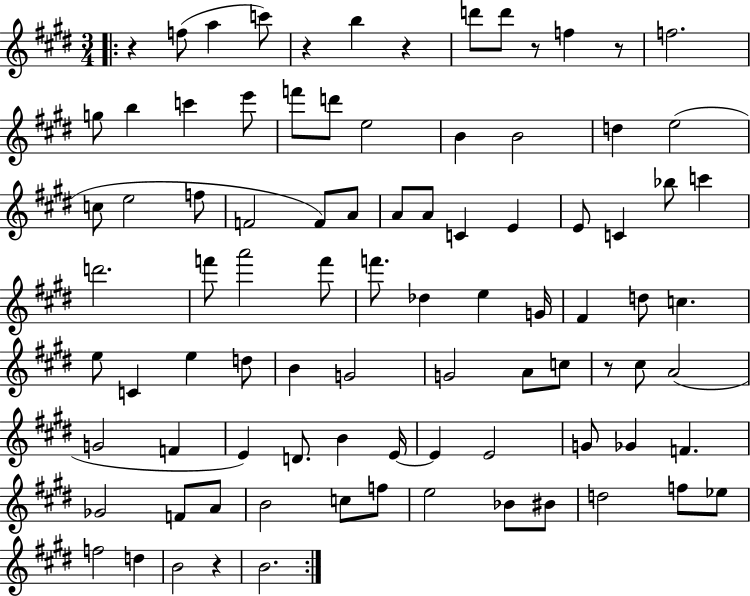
{
  \clef treble
  \numericTimeSignature
  \time 3/4
  \key e \major
  \repeat volta 2 { \bar ".|:" r4 f''8( a''4 c'''8) | r4 b''4 r4 | d'''8 d'''8 r8 f''4 r8 | f''2. | \break g''8 b''4 c'''4 e'''8 | f'''8 d'''8 e''2 | b'4 b'2 | d''4 e''2( | \break c''8 e''2 f''8 | f'2 f'8) a'8 | a'8 a'8 c'4 e'4 | e'8 c'4 bes''8 c'''4 | \break d'''2. | f'''8 a'''2 f'''8 | f'''8. des''4 e''4 g'16 | fis'4 d''8 c''4. | \break e''8 c'4 e''4 d''8 | b'4 g'2 | g'2 a'8 c''8 | r8 cis''8 a'2( | \break g'2 f'4 | e'4) d'8. b'4 e'16~ | e'4 e'2 | g'8 ges'4 f'4. | \break ges'2 f'8 a'8 | b'2 c''8 f''8 | e''2 bes'8 bis'8 | d''2 f''8 ees''8 | \break f''2 d''4 | b'2 r4 | b'2. | }
}